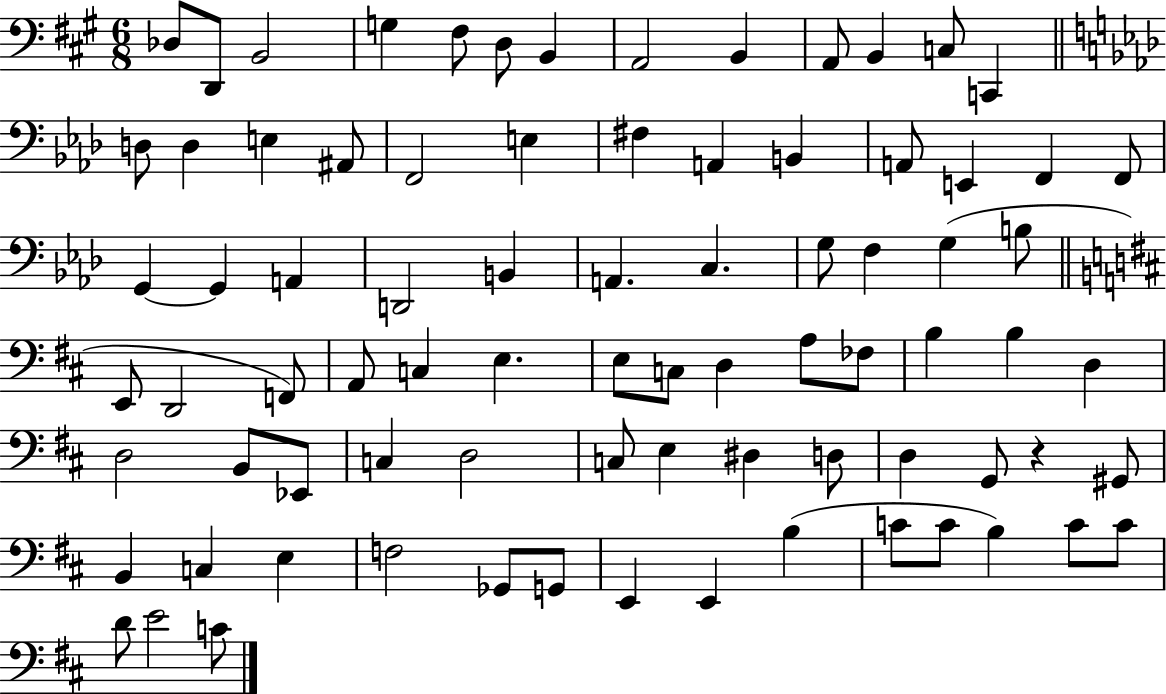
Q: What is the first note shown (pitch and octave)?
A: Db3